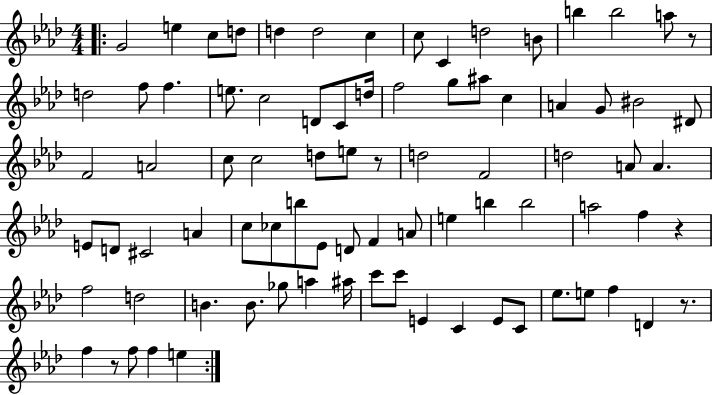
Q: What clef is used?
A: treble